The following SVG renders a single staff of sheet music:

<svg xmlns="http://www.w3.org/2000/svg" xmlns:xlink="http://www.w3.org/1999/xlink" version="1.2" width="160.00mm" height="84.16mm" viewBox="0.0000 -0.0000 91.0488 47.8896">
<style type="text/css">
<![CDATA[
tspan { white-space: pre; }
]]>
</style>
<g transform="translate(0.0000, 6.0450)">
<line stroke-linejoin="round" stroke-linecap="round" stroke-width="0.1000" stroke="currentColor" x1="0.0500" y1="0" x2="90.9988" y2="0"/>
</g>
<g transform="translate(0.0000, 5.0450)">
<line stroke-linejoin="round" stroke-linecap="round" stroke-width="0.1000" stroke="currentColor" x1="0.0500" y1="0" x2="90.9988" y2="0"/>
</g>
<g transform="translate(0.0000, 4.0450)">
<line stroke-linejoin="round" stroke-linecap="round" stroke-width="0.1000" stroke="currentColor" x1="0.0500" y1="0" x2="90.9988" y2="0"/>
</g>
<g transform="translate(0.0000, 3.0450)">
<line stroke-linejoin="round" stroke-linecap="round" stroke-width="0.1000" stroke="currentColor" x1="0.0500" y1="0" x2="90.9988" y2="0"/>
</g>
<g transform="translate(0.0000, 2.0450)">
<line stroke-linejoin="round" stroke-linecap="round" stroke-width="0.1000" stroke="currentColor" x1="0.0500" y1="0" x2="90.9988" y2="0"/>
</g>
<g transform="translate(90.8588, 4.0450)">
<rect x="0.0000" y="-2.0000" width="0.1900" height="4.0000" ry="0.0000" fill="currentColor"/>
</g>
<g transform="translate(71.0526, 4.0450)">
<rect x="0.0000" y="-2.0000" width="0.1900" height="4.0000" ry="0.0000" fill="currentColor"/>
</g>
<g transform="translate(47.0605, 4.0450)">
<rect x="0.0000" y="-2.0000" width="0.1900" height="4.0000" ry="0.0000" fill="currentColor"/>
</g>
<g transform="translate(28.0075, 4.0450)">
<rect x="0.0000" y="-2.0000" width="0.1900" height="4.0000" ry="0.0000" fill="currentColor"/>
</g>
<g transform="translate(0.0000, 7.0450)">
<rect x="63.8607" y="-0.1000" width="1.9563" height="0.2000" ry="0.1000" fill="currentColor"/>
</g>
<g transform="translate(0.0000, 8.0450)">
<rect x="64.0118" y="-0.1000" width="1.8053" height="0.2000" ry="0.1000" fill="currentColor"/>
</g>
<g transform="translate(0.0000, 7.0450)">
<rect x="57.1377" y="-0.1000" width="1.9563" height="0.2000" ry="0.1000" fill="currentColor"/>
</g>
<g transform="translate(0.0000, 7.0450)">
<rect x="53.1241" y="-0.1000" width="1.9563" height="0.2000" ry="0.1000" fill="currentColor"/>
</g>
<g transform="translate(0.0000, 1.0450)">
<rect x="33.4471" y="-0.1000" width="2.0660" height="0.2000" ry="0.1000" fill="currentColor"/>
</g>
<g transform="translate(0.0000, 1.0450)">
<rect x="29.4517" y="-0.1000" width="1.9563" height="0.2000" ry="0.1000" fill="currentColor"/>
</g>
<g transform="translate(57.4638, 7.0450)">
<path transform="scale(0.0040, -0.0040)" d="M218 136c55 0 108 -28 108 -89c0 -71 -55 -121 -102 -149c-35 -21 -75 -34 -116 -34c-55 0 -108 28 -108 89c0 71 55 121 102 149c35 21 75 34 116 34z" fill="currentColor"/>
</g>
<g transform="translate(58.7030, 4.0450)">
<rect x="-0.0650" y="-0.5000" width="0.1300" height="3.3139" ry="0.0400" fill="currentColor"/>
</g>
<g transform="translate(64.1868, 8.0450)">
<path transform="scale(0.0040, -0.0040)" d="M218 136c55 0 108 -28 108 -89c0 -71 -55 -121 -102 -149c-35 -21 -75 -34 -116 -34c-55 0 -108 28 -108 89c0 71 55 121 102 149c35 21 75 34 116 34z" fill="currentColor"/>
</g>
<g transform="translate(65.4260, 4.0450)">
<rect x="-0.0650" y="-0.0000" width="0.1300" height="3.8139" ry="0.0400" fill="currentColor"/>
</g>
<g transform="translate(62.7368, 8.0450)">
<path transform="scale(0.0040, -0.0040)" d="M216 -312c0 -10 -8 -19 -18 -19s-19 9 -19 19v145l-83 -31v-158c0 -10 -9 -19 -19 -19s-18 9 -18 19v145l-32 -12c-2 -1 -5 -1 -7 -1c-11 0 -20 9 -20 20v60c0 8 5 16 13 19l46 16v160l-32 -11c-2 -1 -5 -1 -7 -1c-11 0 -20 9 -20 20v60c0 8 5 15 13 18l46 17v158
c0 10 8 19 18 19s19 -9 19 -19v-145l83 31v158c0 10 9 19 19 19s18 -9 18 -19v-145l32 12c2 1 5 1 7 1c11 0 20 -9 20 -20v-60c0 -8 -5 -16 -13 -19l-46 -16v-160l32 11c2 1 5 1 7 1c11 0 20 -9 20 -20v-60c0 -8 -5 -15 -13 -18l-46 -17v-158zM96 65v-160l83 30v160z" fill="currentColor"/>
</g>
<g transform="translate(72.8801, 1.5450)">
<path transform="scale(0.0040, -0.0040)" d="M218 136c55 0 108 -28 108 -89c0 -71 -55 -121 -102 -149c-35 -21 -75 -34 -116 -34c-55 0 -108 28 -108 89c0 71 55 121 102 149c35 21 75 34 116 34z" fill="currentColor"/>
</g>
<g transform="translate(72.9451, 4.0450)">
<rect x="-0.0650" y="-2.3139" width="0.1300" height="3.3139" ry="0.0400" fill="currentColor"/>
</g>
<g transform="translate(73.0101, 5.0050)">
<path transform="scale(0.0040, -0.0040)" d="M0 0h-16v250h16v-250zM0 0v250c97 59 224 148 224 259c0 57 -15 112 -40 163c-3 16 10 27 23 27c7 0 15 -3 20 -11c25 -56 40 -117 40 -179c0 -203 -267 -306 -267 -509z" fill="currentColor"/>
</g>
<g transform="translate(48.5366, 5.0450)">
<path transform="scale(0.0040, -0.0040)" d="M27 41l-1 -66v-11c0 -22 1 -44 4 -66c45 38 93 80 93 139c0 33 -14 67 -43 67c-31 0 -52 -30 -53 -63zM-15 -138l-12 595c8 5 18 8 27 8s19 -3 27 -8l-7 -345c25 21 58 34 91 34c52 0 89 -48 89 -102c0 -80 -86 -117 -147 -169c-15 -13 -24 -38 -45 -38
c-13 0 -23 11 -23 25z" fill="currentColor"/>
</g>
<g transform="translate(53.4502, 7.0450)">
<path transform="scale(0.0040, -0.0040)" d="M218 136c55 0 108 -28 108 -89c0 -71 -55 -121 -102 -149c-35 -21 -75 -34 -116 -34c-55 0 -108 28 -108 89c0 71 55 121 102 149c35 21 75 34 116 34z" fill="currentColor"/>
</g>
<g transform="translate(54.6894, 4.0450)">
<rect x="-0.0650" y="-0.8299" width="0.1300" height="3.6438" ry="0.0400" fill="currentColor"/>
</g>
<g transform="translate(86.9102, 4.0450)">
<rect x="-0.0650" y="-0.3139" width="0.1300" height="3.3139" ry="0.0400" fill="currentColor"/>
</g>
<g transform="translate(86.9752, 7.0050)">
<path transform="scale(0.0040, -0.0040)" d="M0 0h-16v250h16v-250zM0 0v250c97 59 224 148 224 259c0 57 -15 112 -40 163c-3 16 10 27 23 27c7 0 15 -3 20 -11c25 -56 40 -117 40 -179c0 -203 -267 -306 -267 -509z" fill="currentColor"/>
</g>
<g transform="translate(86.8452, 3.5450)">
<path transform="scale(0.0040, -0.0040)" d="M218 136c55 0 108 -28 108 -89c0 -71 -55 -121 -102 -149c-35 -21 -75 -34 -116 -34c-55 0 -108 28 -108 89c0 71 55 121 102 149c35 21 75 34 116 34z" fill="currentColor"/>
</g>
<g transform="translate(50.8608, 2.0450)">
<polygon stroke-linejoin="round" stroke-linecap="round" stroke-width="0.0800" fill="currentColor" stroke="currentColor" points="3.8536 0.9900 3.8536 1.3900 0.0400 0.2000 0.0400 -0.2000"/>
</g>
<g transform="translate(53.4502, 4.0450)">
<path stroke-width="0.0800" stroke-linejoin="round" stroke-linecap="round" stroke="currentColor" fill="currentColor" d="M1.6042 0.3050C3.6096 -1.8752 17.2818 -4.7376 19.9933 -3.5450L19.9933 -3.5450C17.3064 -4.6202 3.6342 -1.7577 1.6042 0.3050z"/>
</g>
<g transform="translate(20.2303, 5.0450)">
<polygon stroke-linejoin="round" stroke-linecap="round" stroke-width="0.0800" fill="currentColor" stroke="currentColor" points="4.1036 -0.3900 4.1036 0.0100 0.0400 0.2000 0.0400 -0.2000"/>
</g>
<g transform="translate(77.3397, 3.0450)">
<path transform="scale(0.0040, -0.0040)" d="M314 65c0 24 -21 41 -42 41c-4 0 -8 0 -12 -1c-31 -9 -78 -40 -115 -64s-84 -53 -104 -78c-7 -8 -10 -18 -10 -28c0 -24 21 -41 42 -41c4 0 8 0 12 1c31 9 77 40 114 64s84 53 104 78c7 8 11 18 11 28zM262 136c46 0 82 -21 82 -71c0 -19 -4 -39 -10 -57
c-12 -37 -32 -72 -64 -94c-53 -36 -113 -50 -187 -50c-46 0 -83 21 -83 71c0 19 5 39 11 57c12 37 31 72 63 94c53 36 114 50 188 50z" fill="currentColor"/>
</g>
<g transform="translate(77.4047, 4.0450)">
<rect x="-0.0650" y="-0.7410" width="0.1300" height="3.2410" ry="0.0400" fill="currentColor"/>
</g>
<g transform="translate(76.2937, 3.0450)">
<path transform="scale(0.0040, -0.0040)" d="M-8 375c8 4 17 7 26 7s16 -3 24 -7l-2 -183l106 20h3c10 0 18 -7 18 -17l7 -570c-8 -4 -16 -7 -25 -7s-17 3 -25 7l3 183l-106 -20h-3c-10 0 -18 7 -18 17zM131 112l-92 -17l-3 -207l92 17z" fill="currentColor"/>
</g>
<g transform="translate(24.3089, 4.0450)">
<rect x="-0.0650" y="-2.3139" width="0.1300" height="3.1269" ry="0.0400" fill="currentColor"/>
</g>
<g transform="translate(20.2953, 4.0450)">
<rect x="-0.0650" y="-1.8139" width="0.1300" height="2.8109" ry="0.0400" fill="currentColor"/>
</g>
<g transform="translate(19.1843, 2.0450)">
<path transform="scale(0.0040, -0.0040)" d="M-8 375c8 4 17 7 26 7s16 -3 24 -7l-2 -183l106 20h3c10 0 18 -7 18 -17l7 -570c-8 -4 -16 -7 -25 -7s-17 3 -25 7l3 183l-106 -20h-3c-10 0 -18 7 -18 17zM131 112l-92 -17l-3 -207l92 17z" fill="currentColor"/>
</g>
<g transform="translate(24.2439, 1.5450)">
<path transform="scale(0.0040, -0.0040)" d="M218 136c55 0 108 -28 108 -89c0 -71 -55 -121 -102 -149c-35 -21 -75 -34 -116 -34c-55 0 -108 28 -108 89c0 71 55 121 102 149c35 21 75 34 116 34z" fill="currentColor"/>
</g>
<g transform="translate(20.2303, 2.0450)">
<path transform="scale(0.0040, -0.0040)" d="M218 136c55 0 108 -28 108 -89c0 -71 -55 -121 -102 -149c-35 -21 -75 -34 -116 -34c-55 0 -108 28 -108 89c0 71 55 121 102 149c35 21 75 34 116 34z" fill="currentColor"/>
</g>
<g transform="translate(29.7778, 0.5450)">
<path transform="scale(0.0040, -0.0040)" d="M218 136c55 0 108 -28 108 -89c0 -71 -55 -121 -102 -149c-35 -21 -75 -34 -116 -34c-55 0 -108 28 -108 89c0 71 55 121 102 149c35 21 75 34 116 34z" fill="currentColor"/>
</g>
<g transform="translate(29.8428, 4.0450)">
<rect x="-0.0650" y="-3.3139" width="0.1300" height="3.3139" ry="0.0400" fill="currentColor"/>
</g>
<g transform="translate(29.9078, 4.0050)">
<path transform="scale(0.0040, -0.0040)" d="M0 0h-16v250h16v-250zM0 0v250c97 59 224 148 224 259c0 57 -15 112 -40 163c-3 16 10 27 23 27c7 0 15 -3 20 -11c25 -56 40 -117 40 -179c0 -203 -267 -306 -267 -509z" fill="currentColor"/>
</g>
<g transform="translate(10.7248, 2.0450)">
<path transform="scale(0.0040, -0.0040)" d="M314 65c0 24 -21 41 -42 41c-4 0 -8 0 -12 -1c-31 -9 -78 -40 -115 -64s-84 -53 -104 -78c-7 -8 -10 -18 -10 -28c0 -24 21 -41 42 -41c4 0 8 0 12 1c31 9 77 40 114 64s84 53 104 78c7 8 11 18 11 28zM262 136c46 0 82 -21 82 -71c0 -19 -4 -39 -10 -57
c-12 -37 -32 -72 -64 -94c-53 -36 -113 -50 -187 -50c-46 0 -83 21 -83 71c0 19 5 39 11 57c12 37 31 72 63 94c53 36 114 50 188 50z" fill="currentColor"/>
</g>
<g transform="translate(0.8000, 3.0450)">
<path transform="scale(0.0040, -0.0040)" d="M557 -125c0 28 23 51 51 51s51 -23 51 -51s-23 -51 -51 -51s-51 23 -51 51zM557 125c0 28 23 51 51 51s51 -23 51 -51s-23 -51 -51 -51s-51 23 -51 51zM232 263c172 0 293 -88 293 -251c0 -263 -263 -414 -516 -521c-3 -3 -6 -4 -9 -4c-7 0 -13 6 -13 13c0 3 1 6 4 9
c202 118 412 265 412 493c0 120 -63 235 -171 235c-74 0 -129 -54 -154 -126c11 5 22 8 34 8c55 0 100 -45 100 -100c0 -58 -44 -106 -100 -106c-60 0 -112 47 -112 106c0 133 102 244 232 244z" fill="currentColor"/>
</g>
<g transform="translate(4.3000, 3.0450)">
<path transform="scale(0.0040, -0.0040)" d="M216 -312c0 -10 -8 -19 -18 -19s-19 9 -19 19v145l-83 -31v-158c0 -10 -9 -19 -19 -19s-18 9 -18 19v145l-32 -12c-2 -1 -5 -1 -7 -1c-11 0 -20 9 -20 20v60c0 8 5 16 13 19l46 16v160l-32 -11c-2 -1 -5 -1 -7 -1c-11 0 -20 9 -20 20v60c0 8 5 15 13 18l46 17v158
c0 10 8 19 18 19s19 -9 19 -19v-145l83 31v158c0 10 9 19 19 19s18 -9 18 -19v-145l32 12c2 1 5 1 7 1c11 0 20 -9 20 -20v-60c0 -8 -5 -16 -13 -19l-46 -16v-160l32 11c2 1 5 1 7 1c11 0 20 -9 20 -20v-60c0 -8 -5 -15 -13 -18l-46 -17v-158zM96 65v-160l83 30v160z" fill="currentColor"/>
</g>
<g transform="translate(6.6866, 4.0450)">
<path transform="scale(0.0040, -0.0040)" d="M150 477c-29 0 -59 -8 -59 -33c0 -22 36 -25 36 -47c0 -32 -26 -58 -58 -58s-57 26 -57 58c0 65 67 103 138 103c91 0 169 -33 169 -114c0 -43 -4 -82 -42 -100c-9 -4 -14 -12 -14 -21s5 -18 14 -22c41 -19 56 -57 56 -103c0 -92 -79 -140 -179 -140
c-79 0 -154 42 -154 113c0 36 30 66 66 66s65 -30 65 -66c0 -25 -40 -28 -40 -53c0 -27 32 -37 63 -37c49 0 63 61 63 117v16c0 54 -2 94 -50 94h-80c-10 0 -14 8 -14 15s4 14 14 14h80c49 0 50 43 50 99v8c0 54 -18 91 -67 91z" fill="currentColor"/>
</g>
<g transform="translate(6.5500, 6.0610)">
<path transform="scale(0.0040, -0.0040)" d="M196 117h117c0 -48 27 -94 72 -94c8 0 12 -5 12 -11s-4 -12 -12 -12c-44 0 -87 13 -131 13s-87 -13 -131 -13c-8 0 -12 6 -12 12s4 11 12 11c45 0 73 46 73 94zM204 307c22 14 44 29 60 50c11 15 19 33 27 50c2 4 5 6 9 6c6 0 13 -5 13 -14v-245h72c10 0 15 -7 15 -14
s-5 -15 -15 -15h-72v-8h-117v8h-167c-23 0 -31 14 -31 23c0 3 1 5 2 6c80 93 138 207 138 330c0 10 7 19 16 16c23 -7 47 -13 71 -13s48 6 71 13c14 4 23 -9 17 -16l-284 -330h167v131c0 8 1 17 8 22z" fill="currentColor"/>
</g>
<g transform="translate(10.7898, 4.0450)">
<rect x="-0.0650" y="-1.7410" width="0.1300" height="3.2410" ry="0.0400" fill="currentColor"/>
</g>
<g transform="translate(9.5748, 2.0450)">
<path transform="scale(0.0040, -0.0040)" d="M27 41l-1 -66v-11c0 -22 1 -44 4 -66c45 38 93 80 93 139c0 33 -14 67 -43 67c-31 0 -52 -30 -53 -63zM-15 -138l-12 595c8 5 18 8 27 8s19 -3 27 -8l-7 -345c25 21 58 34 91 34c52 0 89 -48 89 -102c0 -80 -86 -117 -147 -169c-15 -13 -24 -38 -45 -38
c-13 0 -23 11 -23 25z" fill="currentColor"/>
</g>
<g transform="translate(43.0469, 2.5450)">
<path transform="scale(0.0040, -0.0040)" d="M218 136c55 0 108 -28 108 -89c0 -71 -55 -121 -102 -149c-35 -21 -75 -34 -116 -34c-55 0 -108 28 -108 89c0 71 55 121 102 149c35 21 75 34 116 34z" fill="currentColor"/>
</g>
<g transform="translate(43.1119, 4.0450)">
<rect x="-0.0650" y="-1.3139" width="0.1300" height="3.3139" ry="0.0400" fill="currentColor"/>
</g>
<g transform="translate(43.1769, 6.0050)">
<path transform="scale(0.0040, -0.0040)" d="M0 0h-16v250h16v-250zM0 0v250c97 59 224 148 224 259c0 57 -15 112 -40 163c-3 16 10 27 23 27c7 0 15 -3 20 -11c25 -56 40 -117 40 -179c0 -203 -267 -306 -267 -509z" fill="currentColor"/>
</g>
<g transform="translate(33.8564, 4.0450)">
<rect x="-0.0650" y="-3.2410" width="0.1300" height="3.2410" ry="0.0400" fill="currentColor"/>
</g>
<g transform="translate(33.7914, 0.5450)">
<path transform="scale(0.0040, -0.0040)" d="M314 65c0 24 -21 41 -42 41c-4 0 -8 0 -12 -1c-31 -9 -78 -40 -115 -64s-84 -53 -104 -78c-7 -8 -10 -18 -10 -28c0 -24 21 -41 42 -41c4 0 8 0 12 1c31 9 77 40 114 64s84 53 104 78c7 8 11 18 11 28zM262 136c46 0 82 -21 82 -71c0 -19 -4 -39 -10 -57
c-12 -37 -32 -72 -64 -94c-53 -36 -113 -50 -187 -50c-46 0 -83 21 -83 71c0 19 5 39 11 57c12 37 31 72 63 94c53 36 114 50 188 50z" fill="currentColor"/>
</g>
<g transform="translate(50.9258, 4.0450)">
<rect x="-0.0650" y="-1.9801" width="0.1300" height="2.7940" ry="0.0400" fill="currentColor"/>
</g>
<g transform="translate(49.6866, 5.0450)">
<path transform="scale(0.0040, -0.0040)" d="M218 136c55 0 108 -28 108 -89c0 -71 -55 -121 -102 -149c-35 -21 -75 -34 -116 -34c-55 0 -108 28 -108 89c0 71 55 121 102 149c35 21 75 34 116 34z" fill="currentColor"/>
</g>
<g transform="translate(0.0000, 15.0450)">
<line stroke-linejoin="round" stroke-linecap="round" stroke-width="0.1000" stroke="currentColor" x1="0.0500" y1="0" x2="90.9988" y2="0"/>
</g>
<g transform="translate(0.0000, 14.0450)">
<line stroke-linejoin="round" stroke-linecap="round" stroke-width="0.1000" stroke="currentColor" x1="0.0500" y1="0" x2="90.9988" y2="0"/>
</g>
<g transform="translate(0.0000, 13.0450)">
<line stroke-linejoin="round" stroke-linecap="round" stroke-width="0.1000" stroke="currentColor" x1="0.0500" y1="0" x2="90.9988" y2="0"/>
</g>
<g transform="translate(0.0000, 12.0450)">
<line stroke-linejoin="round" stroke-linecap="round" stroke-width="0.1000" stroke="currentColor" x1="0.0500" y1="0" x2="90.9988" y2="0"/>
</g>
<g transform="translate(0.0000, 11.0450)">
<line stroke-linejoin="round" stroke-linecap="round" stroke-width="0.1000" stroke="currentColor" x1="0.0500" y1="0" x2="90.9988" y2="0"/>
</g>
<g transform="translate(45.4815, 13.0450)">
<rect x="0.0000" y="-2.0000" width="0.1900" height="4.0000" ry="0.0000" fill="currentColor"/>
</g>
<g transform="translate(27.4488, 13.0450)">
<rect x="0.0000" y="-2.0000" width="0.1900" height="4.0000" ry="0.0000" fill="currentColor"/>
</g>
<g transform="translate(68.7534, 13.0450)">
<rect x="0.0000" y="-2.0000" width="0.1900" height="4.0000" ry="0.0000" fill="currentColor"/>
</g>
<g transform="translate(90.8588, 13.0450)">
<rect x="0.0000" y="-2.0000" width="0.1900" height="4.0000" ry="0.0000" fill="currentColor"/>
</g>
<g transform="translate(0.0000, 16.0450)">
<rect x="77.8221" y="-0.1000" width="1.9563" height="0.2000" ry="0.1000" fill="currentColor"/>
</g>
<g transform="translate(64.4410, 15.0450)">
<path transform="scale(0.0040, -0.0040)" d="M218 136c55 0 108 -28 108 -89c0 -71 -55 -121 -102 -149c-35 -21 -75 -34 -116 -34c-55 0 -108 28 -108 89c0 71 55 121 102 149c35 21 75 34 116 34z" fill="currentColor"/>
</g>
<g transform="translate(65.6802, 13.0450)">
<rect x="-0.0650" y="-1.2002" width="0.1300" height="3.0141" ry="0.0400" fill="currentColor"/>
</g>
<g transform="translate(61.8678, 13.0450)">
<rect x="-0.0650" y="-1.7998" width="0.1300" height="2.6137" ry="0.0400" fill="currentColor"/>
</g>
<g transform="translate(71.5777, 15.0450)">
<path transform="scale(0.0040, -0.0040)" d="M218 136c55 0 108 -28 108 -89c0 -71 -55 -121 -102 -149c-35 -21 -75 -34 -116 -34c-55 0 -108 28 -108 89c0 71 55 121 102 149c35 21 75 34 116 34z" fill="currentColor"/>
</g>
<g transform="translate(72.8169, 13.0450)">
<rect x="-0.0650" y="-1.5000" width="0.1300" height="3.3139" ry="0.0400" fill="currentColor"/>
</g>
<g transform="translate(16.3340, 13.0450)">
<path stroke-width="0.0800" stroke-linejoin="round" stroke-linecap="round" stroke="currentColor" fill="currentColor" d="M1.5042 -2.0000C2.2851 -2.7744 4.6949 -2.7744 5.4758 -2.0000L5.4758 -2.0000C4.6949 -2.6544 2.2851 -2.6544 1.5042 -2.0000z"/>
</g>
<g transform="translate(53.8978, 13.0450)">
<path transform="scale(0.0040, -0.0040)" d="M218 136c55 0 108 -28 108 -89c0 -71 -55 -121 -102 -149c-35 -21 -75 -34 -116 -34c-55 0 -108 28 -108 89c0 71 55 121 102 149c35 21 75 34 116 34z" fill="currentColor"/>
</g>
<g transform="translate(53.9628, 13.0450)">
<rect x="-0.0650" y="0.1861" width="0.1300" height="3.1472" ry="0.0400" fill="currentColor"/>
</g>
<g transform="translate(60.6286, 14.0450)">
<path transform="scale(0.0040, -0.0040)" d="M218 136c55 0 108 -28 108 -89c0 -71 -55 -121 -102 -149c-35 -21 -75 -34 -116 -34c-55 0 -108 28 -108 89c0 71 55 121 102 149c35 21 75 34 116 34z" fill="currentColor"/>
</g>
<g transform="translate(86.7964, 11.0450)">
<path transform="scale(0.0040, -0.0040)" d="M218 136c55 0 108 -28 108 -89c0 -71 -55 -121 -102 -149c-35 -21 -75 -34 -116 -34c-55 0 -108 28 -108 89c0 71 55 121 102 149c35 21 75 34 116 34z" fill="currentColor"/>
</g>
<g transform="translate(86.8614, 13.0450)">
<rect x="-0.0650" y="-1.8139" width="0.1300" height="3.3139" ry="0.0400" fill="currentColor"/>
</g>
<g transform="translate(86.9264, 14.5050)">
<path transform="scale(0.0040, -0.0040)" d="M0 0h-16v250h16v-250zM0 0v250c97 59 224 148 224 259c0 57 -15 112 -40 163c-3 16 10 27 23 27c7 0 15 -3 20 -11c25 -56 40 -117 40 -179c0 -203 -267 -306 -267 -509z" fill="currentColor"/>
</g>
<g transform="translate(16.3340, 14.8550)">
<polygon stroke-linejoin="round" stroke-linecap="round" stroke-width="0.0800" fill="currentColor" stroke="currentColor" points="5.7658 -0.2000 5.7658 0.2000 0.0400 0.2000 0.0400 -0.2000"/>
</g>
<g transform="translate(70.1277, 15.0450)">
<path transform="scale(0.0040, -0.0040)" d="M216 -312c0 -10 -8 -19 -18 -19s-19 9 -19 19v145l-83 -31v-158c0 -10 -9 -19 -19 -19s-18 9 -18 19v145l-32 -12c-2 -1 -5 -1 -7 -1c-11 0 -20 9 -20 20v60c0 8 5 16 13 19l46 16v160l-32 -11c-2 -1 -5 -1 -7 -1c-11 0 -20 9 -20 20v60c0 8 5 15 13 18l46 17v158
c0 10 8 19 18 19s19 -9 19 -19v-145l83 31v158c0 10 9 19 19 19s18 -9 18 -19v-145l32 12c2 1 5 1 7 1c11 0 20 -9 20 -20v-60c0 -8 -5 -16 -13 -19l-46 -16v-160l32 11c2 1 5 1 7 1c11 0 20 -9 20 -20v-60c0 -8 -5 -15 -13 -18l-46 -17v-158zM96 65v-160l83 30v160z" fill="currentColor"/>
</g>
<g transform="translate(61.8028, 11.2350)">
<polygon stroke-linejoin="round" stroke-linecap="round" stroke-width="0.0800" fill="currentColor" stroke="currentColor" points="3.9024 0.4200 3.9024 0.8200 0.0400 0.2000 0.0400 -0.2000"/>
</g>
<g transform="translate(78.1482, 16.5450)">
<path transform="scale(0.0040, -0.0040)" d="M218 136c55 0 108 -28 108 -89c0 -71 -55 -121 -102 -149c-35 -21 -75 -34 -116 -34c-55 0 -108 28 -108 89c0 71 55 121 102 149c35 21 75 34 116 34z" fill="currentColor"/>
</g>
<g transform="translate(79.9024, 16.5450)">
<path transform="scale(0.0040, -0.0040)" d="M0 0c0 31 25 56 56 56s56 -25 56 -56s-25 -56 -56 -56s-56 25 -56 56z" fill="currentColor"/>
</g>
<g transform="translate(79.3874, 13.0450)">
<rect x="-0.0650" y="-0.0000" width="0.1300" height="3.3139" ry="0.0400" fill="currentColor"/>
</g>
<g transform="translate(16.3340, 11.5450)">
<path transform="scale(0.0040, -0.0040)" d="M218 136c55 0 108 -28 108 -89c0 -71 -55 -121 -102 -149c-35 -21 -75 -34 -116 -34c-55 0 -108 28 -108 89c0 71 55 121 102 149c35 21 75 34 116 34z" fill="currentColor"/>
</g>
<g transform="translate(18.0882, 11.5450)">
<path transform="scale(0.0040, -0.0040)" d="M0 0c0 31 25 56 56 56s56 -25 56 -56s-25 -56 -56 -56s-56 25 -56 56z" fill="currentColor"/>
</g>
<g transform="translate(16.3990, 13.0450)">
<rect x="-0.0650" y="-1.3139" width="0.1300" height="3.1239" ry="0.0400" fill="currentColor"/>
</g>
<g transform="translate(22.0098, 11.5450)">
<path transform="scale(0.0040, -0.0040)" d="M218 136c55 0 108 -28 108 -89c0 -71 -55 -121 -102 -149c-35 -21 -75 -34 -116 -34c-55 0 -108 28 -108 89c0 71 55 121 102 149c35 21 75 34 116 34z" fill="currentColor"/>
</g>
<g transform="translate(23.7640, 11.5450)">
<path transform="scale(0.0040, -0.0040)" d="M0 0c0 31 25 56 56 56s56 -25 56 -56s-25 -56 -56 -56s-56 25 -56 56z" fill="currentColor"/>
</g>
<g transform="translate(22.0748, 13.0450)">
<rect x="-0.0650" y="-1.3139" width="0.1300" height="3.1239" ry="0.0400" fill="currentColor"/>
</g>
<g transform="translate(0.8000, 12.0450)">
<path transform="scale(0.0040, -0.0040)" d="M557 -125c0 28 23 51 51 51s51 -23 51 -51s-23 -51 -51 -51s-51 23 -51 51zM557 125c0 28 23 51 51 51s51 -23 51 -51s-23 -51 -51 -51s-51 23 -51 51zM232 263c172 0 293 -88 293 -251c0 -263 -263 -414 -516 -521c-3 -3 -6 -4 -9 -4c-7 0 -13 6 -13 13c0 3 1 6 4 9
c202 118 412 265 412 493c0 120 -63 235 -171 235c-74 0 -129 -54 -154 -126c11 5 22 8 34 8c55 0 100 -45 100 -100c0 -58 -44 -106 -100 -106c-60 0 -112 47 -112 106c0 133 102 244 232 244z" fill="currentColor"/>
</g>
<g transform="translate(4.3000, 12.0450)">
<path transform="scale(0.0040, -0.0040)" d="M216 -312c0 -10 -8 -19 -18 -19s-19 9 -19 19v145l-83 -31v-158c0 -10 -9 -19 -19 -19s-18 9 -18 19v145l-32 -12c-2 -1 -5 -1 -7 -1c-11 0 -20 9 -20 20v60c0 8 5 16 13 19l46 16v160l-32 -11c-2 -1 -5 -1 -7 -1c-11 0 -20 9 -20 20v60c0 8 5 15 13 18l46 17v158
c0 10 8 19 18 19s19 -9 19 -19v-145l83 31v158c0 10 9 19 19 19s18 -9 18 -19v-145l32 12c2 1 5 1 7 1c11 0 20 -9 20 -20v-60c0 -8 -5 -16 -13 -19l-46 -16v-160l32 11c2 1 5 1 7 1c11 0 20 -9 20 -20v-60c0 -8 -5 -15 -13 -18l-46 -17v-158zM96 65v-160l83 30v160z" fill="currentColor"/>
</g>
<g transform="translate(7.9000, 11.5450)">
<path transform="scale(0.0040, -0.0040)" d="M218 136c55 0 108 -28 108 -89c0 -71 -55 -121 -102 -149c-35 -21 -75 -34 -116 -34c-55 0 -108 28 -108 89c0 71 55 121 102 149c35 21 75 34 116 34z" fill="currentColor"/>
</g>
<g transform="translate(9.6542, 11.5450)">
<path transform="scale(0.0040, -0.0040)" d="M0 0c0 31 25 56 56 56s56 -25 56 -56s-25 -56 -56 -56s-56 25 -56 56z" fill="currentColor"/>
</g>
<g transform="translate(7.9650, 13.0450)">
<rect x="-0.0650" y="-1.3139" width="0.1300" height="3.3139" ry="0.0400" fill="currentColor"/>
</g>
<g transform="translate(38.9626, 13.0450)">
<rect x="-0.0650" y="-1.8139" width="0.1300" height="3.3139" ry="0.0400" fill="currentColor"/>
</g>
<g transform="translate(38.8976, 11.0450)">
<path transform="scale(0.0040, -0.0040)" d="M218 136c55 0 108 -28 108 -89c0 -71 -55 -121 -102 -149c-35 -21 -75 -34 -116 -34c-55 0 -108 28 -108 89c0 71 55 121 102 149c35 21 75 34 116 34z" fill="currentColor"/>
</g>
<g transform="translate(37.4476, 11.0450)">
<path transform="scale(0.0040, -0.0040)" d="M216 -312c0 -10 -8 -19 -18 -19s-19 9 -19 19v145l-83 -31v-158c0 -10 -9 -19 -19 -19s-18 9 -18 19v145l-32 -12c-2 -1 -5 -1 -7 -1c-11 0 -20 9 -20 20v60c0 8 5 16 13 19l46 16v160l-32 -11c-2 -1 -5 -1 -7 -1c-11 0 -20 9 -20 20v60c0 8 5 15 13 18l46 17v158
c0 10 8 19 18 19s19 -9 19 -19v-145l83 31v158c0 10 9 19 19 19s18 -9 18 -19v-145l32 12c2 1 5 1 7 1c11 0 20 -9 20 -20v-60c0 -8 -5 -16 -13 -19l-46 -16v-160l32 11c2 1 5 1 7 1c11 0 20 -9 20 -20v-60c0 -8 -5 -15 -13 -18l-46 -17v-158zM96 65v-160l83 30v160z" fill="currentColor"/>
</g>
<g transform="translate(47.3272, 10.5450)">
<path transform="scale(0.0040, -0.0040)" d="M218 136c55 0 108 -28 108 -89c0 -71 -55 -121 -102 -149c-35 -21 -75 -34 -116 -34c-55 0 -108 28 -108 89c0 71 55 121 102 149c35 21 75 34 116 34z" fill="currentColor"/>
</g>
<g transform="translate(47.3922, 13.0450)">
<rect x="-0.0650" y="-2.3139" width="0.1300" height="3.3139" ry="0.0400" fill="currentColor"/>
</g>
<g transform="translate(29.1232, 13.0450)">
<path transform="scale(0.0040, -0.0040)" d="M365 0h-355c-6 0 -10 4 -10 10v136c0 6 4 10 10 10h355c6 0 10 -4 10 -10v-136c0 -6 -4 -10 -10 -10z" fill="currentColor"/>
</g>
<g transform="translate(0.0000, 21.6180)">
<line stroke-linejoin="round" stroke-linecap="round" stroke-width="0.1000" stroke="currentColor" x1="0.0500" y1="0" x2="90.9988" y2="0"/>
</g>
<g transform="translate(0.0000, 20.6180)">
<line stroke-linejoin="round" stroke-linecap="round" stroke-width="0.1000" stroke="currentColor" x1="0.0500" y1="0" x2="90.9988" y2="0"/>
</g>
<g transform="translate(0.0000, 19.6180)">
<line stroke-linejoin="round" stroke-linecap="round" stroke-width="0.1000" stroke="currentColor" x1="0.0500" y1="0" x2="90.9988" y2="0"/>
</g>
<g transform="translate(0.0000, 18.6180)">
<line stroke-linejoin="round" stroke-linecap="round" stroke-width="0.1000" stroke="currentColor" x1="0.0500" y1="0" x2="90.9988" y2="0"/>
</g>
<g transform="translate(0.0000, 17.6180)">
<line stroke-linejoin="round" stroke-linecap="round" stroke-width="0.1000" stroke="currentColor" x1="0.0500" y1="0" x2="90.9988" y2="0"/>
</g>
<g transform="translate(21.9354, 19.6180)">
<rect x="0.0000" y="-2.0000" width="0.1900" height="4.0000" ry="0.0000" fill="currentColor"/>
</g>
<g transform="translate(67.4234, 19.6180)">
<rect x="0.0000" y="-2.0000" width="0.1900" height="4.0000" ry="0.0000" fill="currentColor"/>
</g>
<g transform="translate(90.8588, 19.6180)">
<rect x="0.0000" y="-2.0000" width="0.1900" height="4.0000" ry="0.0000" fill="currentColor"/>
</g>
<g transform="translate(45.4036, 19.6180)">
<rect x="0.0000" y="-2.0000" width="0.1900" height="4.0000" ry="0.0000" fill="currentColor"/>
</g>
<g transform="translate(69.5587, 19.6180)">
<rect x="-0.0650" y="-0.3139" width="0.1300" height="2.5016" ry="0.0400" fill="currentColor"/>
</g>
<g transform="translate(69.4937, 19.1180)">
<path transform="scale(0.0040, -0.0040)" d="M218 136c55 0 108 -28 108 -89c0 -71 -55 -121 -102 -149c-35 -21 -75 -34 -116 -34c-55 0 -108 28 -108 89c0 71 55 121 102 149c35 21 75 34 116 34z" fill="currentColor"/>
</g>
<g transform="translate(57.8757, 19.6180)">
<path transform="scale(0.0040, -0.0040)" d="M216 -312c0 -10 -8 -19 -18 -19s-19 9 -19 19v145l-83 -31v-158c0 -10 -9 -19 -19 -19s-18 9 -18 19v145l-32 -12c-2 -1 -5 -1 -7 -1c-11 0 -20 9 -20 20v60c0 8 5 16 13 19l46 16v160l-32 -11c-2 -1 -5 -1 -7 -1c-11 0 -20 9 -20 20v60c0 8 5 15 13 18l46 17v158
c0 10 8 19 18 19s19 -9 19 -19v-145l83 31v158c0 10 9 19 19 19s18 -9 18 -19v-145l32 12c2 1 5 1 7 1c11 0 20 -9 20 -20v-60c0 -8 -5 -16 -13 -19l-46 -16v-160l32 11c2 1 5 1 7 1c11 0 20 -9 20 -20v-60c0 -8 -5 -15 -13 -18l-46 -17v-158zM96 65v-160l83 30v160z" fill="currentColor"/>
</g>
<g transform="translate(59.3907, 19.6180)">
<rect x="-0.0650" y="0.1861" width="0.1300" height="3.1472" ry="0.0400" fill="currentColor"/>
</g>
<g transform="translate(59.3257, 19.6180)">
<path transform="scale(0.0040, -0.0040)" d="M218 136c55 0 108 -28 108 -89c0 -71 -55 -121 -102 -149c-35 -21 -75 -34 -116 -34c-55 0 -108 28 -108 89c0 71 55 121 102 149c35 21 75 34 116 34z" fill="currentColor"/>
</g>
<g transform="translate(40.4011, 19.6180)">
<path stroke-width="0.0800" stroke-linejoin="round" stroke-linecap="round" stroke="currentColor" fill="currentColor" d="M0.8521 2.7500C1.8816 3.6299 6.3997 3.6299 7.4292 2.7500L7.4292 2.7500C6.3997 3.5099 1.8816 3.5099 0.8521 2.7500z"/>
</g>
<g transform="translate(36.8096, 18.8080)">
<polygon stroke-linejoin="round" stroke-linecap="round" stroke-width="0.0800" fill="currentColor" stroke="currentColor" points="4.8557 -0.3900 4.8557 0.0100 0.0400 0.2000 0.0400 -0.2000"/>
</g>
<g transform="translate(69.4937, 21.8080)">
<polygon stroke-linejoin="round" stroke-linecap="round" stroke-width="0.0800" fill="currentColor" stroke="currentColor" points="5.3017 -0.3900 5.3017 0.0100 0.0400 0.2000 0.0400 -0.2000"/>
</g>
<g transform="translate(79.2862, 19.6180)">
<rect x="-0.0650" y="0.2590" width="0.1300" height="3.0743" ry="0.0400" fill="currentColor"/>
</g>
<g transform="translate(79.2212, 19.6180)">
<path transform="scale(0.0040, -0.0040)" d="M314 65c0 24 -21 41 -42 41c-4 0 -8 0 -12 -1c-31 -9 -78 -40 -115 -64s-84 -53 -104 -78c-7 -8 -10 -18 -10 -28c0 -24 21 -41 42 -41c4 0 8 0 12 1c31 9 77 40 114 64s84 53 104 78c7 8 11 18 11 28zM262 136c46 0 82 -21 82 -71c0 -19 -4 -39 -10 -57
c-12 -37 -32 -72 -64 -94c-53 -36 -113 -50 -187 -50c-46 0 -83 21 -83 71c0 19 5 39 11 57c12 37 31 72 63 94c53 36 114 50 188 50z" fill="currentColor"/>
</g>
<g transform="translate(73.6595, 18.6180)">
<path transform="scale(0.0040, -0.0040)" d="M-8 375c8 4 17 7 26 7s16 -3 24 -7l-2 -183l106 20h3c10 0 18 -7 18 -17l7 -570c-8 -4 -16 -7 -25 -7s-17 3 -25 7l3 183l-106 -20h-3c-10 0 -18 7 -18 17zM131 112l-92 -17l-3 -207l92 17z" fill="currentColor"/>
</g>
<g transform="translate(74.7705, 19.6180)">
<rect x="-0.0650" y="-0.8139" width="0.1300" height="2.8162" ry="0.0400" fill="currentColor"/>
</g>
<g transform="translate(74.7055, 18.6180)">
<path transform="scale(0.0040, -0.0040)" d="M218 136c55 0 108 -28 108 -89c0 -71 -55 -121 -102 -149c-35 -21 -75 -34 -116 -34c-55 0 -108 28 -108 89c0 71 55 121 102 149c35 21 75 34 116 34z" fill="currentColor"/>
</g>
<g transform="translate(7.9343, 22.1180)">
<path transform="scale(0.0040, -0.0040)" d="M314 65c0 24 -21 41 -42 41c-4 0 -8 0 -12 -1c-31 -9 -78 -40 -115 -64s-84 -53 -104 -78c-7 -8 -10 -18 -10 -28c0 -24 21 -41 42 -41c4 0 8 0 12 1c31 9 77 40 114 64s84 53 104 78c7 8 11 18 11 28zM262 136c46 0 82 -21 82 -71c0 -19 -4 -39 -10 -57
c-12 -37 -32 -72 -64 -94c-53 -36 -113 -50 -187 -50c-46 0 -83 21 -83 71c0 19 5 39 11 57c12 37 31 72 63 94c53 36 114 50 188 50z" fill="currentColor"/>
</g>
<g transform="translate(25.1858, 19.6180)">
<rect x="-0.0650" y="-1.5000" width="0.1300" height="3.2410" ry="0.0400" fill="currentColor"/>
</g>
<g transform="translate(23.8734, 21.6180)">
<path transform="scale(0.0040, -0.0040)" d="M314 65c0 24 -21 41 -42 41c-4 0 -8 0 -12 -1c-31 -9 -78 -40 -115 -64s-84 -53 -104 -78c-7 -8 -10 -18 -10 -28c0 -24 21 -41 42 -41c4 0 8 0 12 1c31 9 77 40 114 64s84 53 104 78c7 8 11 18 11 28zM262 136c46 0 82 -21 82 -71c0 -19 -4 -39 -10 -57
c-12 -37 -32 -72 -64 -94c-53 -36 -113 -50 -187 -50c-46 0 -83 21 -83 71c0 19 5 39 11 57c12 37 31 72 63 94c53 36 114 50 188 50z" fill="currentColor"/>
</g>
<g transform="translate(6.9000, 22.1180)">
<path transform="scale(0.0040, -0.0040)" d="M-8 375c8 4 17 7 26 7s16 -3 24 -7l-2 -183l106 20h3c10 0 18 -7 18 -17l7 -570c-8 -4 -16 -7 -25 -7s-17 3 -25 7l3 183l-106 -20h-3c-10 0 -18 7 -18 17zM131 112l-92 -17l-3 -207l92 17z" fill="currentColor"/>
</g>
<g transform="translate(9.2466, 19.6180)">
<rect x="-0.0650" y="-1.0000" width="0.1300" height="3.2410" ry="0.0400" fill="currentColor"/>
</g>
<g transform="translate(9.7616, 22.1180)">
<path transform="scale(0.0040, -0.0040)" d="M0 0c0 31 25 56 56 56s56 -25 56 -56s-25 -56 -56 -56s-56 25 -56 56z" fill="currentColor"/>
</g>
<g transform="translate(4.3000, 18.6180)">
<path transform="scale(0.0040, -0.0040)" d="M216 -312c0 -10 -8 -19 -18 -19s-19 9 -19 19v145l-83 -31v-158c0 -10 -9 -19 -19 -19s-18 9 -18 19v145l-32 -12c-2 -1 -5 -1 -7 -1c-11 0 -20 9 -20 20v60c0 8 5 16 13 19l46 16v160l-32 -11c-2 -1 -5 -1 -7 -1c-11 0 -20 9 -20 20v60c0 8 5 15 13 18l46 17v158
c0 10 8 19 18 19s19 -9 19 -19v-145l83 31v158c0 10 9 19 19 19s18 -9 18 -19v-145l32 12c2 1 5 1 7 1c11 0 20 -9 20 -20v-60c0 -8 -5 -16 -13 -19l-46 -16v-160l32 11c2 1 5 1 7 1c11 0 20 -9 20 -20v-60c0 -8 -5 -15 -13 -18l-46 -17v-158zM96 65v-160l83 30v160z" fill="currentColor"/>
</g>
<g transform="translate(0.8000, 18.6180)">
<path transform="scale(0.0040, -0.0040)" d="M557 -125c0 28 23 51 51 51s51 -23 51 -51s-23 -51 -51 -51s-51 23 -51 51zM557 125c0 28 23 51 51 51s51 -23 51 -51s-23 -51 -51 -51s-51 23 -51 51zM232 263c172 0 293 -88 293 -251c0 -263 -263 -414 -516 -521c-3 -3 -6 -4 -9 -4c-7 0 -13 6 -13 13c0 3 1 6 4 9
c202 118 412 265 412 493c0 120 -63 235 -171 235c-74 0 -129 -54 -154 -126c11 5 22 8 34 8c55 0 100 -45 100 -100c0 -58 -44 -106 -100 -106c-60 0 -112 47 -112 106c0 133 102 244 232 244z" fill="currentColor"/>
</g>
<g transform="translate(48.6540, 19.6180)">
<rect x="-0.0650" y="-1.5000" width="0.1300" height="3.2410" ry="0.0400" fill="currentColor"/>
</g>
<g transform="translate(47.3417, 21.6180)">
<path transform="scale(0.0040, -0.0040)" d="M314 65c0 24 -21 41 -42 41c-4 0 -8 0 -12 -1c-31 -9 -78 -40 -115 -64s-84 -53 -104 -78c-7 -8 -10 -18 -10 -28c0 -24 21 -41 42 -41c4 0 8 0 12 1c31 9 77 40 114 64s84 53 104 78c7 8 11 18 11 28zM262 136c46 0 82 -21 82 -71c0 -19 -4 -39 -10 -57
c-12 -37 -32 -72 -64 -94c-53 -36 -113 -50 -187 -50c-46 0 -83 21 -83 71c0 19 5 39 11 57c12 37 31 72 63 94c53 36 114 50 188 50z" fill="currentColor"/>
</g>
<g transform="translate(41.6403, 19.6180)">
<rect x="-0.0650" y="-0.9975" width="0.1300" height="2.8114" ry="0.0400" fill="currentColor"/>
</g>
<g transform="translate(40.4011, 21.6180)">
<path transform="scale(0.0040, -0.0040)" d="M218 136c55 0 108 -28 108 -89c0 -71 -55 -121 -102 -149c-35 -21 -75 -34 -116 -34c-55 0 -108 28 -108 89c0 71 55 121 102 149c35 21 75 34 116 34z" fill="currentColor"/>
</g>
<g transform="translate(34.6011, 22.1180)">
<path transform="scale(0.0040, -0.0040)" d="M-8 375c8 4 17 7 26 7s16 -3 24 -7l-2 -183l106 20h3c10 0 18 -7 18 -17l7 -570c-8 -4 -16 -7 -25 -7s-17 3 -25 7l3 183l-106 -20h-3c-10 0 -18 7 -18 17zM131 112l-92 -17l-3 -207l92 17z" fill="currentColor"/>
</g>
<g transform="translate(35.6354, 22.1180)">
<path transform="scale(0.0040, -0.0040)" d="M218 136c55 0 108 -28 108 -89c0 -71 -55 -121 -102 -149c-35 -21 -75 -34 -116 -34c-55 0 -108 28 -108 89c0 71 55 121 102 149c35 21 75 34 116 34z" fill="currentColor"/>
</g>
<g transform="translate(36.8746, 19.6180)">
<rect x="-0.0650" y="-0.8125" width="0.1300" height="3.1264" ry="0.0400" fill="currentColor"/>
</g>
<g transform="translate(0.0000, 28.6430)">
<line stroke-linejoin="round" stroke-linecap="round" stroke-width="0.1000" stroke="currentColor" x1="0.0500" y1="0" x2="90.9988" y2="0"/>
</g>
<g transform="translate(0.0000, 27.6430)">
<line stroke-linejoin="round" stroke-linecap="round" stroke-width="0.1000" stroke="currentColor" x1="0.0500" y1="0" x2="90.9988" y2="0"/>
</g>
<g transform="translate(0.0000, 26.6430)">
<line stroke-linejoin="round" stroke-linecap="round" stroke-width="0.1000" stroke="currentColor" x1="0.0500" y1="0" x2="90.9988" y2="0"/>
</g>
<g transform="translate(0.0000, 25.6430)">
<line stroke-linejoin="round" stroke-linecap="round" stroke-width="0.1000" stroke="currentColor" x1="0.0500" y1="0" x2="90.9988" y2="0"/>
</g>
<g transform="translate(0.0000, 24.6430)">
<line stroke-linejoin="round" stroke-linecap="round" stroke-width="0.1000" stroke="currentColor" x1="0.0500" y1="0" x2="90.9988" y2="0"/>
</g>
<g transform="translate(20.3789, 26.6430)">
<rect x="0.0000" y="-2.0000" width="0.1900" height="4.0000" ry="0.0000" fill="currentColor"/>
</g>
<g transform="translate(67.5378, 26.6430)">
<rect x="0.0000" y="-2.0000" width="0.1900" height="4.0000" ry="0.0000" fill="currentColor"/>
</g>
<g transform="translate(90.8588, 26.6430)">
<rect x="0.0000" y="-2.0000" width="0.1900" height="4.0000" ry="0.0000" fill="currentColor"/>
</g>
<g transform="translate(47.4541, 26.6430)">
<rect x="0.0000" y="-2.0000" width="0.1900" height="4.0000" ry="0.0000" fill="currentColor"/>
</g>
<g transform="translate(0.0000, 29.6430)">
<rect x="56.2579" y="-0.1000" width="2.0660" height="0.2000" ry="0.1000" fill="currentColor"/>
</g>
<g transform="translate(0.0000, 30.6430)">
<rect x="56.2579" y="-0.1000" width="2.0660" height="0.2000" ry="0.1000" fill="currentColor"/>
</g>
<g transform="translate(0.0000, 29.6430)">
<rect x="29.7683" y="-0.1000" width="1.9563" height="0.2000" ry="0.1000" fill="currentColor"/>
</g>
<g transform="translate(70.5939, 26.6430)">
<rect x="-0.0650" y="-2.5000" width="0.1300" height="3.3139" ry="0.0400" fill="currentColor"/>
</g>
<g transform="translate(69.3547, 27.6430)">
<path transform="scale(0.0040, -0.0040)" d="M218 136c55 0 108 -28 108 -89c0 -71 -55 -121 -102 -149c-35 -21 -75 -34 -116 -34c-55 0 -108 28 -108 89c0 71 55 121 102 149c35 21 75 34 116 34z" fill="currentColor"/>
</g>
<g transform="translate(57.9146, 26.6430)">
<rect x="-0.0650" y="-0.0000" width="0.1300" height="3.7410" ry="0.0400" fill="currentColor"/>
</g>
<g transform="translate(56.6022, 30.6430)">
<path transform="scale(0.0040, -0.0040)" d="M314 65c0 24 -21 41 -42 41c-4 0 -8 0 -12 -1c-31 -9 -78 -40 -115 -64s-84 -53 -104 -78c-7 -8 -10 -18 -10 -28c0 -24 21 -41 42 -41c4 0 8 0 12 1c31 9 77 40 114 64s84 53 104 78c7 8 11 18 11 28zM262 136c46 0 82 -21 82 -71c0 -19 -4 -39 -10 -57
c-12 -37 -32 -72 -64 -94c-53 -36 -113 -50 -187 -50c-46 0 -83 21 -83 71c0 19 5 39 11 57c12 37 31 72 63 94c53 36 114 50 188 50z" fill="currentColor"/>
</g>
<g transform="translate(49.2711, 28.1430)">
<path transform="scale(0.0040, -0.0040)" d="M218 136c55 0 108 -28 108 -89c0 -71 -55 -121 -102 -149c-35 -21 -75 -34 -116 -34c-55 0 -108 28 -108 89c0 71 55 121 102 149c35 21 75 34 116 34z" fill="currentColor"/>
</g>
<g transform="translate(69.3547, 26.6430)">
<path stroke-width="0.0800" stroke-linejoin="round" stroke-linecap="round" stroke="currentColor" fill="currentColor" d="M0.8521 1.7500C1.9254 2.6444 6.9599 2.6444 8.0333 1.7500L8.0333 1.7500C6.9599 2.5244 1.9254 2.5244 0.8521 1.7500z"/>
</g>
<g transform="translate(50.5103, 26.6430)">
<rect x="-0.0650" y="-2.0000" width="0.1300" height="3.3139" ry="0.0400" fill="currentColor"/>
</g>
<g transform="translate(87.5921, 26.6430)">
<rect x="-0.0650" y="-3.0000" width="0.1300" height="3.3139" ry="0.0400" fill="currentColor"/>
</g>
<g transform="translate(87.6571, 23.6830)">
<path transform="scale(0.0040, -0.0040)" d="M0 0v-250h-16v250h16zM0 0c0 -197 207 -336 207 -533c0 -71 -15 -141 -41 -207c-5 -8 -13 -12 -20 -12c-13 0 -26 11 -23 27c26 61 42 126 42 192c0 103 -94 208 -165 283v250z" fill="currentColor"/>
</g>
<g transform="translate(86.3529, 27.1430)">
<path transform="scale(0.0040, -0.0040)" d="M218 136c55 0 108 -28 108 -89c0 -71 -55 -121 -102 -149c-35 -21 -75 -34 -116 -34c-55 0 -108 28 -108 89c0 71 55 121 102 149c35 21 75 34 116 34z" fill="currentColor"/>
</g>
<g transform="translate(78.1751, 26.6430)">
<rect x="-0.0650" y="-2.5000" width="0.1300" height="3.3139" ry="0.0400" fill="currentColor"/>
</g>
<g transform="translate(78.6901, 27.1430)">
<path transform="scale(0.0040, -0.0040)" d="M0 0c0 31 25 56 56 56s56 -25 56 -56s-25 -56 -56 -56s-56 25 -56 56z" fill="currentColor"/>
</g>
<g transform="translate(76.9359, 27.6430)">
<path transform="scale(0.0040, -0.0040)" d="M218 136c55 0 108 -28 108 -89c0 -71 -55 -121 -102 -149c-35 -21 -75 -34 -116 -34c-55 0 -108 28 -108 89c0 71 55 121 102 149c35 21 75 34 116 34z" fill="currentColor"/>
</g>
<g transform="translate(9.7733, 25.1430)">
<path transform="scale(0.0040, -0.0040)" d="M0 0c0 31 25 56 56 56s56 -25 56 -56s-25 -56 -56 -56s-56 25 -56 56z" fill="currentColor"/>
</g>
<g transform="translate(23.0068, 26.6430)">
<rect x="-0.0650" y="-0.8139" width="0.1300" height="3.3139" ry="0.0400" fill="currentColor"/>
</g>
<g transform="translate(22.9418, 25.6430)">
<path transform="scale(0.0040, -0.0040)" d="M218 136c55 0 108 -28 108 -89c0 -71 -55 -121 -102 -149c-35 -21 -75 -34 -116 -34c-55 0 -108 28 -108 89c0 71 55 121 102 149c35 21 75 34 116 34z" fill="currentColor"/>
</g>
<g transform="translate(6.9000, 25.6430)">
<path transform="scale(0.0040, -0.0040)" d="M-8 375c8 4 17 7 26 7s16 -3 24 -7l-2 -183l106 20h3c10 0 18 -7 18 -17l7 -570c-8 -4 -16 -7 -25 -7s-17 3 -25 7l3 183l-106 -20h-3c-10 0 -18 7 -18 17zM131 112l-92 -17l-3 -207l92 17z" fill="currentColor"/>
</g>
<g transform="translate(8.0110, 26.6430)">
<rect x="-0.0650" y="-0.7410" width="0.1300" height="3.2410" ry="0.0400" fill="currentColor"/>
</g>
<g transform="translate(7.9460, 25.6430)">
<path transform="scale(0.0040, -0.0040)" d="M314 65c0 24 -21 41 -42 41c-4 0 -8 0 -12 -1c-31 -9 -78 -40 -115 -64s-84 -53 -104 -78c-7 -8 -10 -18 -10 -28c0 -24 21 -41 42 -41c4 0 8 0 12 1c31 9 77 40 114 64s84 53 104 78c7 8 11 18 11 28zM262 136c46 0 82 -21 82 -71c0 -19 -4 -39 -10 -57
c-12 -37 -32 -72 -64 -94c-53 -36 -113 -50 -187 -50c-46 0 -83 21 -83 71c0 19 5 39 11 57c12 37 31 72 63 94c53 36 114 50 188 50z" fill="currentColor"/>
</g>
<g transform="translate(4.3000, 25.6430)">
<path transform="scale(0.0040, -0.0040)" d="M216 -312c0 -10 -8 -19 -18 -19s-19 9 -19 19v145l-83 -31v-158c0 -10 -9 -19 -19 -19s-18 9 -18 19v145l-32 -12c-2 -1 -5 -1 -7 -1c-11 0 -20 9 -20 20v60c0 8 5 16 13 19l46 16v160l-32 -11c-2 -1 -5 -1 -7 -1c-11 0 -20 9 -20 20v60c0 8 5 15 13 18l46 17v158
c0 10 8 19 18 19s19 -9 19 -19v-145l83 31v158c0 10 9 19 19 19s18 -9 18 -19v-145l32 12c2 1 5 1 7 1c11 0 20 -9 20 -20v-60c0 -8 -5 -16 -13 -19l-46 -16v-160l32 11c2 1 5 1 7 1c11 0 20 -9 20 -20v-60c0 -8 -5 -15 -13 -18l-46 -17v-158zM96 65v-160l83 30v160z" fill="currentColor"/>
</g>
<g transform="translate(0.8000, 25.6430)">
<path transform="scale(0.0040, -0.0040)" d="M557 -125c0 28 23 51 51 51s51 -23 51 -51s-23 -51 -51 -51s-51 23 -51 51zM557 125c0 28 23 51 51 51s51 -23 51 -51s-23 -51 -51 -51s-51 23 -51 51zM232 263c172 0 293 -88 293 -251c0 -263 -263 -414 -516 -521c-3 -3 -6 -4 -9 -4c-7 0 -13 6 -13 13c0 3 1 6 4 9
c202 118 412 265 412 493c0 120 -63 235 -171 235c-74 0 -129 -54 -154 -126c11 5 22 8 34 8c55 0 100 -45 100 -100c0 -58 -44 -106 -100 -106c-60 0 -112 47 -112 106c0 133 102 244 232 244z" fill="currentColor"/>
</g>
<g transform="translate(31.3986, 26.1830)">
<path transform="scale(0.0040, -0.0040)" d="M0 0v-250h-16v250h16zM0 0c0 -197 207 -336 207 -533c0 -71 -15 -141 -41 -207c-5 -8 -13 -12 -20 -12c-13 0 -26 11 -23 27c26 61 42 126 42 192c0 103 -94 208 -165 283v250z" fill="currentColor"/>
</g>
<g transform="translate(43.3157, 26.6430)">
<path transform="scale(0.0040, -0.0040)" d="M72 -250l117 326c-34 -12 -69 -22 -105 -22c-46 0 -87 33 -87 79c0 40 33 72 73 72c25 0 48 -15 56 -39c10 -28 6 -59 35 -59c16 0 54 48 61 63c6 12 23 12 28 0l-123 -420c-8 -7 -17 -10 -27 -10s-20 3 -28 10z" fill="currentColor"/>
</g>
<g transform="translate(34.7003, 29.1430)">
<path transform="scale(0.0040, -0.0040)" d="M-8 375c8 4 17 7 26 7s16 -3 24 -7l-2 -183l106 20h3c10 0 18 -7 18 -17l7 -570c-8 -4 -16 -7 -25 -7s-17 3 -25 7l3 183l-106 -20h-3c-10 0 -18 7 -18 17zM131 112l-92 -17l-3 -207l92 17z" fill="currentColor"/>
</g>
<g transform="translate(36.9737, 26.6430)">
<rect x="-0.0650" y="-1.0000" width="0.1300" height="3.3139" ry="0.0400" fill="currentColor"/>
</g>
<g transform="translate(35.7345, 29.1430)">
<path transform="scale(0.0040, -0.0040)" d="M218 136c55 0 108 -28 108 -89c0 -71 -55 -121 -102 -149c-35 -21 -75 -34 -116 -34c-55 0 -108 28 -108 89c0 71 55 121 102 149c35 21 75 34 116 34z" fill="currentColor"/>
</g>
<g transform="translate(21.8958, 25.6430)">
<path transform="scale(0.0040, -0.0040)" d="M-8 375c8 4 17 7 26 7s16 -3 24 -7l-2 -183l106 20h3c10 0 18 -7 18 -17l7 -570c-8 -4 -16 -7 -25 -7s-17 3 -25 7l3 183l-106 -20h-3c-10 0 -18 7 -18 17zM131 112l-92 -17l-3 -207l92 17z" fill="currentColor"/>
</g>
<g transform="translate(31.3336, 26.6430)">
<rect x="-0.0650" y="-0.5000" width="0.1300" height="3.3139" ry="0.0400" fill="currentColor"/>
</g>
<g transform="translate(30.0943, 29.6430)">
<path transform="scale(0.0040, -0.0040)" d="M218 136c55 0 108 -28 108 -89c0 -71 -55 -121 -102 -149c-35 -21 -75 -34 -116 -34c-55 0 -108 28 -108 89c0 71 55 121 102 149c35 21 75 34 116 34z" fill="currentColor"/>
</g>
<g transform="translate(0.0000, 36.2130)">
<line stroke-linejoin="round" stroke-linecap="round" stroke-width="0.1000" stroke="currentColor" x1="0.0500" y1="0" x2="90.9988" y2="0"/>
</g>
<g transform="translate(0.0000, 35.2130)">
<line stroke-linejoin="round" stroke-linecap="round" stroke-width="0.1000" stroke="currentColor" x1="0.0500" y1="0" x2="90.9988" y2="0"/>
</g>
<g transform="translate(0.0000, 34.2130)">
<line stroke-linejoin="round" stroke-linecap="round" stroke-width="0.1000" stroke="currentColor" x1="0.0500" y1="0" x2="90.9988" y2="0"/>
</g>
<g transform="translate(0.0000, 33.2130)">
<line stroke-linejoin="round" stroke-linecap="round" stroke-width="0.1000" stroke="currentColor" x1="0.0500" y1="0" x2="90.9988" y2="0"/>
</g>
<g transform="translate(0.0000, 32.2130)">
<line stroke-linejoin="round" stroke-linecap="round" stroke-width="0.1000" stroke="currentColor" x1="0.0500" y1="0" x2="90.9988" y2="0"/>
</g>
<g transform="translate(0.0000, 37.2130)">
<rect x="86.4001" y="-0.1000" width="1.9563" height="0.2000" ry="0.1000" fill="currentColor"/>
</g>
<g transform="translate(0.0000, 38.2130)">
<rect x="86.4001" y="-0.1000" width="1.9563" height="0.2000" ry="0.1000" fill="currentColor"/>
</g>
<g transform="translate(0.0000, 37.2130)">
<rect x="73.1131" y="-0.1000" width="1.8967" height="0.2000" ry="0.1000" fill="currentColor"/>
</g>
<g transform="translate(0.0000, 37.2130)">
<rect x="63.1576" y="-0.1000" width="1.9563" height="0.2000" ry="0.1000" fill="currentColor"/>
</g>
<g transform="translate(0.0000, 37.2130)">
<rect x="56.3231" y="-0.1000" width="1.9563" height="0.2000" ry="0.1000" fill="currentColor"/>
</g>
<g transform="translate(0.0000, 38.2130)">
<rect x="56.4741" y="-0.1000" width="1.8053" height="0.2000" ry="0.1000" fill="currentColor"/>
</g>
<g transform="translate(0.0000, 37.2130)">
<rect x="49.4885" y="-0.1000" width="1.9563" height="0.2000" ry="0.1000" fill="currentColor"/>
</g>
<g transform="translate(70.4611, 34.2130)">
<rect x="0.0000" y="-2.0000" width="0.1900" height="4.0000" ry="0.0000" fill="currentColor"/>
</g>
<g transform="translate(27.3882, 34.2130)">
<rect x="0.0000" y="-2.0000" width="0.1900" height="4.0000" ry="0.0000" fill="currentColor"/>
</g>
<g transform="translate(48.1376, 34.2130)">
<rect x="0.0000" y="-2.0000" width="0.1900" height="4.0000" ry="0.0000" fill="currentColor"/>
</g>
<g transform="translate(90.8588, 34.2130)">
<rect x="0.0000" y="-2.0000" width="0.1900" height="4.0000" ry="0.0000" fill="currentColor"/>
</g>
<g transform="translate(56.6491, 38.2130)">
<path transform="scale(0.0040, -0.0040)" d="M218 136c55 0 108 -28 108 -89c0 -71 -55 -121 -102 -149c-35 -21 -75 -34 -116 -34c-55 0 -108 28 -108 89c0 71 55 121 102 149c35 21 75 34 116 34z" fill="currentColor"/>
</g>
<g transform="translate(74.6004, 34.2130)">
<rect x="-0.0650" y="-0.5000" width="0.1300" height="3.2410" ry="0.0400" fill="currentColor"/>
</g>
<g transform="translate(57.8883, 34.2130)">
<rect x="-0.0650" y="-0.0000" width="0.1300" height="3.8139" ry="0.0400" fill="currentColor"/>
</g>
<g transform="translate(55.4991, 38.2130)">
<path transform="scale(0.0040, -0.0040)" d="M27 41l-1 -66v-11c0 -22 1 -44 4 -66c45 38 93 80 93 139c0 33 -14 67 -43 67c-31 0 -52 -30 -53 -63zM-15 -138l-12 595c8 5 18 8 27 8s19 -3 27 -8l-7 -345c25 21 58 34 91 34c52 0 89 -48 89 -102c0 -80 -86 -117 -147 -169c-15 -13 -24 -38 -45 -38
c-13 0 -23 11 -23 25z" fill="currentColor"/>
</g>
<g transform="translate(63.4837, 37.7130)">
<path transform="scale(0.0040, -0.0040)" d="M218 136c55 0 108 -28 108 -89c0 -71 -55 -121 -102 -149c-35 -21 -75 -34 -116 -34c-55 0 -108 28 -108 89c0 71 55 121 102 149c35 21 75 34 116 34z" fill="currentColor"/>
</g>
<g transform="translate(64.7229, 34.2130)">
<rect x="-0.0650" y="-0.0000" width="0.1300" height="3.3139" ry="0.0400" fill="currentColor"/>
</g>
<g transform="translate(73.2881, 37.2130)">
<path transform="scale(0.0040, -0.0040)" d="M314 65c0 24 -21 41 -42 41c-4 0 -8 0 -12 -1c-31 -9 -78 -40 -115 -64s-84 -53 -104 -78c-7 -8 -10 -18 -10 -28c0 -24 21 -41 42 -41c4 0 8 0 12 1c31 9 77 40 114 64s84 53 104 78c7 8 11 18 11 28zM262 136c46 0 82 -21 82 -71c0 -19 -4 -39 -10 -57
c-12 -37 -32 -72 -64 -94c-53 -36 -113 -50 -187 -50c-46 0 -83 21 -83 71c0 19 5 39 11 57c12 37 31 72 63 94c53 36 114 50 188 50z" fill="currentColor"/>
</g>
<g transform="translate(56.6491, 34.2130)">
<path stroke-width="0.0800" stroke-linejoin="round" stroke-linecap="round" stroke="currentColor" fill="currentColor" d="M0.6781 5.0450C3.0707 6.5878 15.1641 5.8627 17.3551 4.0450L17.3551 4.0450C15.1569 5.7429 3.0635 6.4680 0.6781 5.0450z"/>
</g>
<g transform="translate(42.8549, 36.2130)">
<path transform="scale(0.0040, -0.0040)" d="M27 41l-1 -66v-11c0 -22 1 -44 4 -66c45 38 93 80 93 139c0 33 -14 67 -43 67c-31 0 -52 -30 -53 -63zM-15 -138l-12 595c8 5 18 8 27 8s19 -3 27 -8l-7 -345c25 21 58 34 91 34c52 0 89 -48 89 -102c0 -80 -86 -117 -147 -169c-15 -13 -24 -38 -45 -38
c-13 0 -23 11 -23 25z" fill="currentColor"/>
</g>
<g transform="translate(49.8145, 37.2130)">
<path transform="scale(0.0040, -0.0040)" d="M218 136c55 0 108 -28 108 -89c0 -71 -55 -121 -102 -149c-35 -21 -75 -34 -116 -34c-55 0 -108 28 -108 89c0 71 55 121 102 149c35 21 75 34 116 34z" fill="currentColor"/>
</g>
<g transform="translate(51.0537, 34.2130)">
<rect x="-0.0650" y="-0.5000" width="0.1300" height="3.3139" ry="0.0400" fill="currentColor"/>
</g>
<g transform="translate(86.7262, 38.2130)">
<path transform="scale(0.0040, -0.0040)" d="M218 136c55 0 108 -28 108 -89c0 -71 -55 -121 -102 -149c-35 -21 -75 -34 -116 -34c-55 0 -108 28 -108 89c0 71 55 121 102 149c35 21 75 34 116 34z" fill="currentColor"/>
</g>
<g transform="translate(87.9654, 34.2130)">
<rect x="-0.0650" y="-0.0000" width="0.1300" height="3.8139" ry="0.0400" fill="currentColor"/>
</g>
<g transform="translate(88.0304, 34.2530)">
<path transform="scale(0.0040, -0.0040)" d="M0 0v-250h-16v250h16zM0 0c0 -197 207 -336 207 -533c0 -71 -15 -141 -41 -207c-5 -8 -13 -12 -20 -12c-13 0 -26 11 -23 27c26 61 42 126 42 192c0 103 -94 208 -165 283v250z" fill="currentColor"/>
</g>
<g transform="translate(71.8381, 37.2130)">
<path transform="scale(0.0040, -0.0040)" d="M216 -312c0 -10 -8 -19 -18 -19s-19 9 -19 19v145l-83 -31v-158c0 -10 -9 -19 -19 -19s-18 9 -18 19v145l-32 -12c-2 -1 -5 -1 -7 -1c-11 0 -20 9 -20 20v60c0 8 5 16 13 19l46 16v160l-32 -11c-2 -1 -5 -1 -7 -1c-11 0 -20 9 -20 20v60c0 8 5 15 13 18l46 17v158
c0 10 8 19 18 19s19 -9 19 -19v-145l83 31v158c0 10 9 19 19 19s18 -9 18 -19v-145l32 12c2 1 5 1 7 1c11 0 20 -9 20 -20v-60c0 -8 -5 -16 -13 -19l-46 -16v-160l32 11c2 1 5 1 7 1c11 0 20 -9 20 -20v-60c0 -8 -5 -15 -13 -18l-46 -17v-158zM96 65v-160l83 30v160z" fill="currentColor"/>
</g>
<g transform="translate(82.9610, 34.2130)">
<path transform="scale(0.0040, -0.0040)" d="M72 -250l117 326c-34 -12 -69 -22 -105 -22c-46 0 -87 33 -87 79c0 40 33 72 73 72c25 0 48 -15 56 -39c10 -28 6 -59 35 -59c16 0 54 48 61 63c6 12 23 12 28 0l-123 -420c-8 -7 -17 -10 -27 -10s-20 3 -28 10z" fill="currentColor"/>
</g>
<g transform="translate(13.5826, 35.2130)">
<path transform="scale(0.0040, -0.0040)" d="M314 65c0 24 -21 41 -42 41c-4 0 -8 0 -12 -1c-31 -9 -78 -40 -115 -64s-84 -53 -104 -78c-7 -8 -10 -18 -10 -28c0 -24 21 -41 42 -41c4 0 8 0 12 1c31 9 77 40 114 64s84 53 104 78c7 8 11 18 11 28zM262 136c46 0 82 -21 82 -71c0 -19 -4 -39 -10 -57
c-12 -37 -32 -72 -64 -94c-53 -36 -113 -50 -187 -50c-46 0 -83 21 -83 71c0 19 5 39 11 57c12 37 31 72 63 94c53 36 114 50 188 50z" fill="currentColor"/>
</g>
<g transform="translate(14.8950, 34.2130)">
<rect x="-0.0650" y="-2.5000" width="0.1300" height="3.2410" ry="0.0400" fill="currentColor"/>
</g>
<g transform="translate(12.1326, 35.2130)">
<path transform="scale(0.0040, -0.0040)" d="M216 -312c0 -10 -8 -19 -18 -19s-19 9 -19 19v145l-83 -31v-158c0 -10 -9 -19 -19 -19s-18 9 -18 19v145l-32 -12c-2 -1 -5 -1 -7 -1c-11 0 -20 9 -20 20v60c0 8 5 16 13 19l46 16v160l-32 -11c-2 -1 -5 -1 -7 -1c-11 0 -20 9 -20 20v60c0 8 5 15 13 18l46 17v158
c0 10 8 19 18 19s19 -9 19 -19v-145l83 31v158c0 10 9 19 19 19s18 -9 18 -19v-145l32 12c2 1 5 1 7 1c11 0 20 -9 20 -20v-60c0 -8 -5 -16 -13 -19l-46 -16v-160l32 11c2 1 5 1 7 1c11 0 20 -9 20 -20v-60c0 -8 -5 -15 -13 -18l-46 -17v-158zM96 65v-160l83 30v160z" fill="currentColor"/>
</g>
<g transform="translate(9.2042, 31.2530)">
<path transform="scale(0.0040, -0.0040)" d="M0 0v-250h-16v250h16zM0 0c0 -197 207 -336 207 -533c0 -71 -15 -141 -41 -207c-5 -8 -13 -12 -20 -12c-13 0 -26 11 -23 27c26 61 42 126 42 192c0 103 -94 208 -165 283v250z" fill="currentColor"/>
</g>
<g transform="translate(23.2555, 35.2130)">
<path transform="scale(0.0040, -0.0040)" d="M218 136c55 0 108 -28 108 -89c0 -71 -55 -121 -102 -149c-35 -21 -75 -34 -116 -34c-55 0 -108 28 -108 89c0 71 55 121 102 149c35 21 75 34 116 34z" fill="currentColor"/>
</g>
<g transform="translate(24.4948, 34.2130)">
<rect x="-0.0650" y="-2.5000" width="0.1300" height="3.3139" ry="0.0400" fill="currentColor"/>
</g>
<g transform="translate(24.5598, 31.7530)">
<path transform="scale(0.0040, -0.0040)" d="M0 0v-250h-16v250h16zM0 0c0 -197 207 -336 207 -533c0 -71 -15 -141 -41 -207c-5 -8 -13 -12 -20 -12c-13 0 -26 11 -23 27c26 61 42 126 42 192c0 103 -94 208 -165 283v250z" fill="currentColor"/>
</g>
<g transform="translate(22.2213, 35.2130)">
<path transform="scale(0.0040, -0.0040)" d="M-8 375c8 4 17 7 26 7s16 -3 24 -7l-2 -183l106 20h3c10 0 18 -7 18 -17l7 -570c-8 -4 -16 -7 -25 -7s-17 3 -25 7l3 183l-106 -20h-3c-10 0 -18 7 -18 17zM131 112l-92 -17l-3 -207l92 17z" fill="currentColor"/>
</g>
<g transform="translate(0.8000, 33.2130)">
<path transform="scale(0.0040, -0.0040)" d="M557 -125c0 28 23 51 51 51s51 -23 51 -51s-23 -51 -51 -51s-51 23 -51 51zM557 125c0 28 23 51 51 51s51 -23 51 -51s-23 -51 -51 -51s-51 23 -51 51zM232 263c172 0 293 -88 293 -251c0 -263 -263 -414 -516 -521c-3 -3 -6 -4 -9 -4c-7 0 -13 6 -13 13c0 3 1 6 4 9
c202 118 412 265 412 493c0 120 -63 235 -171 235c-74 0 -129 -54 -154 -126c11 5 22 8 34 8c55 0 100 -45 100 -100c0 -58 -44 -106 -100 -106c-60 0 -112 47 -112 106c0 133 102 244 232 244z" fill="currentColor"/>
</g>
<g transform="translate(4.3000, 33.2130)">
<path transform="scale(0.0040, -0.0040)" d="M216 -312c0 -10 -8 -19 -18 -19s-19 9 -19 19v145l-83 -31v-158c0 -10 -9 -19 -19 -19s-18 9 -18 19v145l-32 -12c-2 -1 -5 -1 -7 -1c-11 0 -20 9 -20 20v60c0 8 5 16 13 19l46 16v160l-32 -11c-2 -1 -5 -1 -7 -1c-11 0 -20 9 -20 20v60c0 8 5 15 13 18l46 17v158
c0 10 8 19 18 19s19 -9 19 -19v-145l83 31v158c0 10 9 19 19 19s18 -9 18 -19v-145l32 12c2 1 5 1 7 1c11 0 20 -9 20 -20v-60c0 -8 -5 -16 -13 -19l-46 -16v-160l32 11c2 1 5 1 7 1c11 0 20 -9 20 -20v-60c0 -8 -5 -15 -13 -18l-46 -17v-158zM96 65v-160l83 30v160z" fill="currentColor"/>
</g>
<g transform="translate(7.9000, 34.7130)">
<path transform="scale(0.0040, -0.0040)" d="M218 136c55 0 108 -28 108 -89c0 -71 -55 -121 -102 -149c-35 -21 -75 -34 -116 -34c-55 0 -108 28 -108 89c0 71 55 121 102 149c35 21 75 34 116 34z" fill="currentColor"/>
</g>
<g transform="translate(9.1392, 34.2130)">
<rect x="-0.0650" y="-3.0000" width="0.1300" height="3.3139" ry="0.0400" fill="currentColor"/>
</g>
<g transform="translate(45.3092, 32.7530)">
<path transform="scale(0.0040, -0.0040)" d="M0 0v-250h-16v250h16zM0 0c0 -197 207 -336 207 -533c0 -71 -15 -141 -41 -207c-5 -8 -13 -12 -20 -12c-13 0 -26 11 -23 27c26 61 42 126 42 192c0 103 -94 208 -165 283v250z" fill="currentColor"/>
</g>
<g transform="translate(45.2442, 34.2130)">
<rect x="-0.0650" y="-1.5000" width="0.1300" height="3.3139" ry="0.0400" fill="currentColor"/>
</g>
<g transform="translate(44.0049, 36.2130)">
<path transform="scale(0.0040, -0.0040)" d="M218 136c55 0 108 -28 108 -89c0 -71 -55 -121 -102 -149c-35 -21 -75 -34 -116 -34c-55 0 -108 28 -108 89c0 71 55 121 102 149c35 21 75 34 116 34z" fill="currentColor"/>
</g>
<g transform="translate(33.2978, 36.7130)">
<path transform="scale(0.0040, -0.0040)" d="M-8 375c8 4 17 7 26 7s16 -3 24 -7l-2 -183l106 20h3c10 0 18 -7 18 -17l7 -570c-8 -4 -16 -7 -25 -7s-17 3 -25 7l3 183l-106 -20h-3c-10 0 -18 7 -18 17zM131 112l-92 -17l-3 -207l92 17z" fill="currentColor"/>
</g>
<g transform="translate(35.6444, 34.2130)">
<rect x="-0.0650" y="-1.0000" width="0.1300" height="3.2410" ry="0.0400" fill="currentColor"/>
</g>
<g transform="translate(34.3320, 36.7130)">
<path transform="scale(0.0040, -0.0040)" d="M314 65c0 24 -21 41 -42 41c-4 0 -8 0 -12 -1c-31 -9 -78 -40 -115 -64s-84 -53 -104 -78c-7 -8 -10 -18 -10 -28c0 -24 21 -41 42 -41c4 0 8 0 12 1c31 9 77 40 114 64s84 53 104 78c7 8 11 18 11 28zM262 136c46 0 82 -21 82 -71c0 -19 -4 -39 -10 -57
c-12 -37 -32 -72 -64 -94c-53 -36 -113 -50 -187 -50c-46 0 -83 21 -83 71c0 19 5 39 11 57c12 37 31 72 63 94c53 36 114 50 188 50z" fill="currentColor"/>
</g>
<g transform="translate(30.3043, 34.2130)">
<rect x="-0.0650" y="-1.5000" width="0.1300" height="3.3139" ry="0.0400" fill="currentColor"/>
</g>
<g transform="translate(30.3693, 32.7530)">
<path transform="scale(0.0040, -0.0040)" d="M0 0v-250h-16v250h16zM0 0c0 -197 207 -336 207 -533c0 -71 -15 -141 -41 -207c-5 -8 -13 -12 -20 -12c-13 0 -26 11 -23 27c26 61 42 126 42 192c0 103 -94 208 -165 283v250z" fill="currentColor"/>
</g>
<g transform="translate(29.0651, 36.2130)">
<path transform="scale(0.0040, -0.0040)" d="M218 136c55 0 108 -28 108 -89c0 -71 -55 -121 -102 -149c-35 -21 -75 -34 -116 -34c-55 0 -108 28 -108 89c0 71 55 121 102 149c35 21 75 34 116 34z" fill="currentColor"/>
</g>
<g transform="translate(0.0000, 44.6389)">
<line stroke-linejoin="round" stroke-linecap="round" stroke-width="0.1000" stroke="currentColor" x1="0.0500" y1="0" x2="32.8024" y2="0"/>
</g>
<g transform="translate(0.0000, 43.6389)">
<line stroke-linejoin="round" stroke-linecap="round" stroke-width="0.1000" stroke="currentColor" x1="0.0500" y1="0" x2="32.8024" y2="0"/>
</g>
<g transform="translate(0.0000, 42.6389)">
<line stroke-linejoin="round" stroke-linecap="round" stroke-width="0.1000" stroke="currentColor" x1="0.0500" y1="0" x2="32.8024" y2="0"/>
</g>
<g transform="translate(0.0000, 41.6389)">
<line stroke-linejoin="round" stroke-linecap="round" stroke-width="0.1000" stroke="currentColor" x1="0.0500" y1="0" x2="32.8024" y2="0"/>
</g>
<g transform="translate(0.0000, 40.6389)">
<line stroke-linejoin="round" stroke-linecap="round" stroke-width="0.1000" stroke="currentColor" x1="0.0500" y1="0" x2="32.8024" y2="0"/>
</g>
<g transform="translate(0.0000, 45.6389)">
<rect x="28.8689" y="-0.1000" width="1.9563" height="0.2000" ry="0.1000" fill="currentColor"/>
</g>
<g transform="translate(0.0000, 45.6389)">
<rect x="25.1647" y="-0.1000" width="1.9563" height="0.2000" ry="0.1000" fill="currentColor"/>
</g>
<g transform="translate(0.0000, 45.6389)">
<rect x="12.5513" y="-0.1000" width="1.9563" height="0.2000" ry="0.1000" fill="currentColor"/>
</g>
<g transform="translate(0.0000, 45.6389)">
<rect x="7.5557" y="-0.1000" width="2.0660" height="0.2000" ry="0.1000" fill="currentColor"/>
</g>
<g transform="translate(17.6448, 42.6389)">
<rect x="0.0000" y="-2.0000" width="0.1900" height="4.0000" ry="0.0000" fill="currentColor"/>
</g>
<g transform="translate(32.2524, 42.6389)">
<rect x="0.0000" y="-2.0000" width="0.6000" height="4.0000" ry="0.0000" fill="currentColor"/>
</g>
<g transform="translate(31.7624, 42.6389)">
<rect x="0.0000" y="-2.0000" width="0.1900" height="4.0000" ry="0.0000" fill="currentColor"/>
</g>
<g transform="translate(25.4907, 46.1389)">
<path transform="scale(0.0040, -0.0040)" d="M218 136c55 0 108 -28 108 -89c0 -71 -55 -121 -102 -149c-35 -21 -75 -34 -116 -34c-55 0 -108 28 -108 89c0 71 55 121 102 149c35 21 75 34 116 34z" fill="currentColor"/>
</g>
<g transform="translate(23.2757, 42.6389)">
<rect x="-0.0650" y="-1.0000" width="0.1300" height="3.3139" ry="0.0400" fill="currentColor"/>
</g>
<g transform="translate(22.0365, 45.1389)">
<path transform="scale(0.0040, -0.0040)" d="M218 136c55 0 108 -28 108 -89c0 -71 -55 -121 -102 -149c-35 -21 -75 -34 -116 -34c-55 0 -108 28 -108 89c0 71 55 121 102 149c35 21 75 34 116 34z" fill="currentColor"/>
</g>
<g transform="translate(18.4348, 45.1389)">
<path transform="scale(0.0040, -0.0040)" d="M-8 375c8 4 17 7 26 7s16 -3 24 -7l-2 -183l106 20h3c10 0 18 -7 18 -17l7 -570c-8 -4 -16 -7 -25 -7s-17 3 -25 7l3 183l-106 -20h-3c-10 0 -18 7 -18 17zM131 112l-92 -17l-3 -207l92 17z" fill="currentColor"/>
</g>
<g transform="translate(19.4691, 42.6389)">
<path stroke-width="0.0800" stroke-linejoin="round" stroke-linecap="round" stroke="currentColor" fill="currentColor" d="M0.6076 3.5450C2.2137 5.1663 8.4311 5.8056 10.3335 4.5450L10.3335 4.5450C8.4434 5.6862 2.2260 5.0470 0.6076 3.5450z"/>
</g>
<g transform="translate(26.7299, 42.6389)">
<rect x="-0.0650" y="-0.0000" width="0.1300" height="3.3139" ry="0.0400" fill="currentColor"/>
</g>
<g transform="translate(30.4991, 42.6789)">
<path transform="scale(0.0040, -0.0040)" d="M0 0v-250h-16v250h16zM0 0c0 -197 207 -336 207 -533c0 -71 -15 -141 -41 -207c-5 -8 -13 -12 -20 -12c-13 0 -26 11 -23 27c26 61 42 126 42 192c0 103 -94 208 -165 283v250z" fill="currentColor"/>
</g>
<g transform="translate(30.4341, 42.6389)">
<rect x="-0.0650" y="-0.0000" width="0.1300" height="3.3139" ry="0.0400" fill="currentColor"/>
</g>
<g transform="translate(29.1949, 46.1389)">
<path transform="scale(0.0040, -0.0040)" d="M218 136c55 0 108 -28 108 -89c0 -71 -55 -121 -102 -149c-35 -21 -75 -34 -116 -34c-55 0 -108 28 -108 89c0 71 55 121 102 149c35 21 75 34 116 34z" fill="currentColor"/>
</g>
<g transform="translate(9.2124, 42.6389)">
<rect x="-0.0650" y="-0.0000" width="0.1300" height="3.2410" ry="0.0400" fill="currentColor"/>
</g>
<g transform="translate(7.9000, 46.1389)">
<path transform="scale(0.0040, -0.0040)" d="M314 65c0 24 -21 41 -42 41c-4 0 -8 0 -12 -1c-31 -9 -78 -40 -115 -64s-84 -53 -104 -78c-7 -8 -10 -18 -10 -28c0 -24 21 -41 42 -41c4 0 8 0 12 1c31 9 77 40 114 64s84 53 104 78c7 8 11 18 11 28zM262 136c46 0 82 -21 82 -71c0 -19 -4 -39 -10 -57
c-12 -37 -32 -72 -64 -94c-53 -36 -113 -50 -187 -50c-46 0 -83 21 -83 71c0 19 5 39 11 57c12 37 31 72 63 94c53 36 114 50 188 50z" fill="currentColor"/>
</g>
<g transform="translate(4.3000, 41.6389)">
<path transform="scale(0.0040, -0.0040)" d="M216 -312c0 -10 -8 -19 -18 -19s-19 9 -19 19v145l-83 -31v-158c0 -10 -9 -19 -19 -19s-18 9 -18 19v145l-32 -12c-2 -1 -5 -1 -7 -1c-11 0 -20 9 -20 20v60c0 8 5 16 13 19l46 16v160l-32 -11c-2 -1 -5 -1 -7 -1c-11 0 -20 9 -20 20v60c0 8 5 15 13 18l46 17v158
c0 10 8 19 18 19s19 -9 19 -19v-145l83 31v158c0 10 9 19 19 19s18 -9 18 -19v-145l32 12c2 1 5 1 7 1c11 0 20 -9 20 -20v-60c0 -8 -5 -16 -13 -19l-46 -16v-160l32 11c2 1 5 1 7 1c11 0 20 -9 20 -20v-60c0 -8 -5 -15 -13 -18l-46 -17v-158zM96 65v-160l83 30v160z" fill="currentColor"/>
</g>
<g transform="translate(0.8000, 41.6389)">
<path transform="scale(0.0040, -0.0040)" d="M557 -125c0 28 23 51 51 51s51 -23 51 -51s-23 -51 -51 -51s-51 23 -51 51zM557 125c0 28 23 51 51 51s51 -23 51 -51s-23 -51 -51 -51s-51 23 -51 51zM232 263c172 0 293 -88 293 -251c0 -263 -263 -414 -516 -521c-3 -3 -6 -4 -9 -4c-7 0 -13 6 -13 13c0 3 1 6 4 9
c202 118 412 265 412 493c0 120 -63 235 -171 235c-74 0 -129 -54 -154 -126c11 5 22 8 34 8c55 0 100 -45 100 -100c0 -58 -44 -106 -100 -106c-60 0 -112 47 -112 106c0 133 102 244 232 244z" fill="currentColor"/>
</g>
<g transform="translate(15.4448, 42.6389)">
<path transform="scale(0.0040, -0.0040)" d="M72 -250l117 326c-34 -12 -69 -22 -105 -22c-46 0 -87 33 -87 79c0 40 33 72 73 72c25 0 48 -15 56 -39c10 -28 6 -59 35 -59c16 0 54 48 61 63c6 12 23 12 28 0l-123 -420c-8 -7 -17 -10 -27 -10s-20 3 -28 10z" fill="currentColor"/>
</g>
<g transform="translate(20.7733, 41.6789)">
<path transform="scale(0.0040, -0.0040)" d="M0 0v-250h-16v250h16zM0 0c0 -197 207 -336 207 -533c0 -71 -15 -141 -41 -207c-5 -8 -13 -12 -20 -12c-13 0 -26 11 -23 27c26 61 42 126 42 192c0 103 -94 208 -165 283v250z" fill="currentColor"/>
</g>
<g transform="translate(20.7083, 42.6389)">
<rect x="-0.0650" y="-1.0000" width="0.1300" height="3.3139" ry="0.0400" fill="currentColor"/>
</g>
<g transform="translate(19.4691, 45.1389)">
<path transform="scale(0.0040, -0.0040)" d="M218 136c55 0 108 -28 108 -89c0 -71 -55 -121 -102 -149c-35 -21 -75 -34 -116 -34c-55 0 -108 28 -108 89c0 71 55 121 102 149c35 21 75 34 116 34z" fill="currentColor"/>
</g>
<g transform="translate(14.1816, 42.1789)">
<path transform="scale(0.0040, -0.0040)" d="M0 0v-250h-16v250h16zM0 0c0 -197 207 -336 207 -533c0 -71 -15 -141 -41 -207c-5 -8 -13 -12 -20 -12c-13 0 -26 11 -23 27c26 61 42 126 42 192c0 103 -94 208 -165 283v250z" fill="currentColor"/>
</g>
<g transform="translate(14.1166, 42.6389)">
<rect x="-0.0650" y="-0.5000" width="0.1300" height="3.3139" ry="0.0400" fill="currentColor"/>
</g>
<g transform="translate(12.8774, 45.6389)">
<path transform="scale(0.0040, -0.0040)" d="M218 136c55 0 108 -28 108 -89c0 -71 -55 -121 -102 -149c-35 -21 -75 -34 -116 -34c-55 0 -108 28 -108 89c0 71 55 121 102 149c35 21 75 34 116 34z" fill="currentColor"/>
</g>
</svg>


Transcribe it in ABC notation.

X:1
T:
M:3/4
L:1/8
K:G clef=bass
_A,4 =A, B, | D D4 G, | _B,, (E,, E,,2 ^C,,2 | B,) =F,4 E, |
G,3 G,3/2- G,3/2 | z4 ^A,2 | B,2 D,2 B,, G,, | ^G,,2 D,,3 A, |
=F,,6 | G,,4 =F,, G,,- | G,,4 ^D,2 | E, =F, D,4 |
=F,6 | =F,2 E,, =F,,2 z | A,,2 C,,4 | B,,2- B,,3 C, |
C, ^B,,4 =B,, | G,, =F,,4 _G,, | E,,2 (_C,,2 D,,2 | ^E,,4) z C,, |
D,,4 E,, z | (=F,, =F,,2 D,,2 D,,) |]